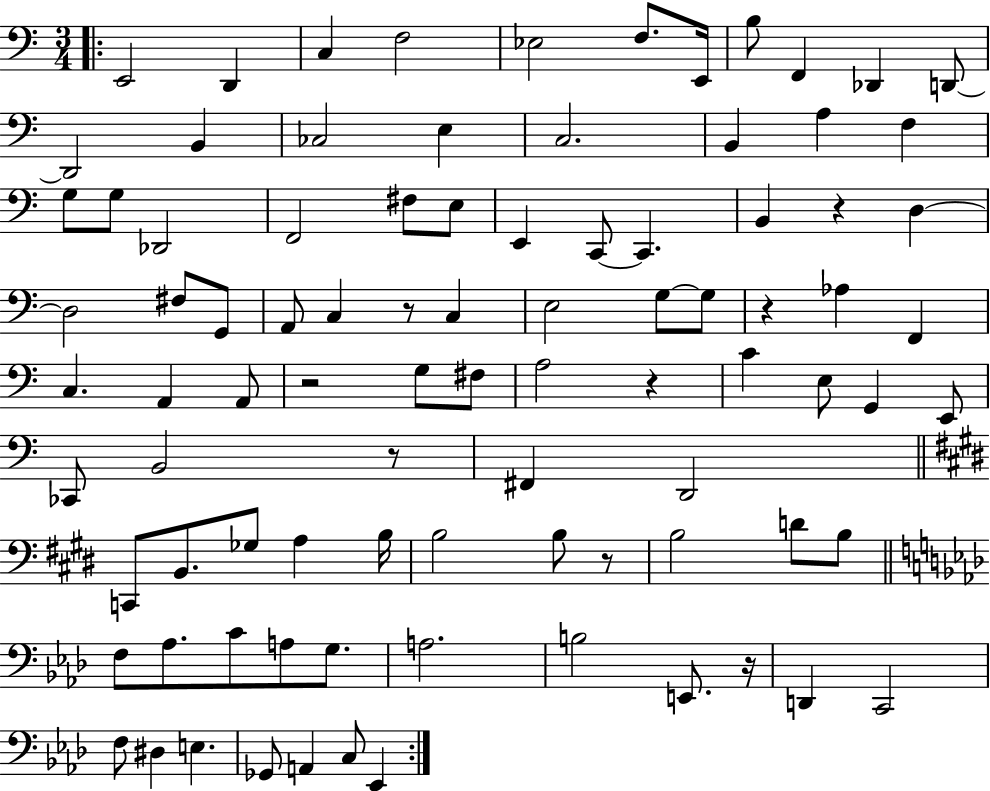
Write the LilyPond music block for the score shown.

{
  \clef bass
  \numericTimeSignature
  \time 3/4
  \key c \major
  \repeat volta 2 { \bar ".|:" e,2 d,4 | c4 f2 | ees2 f8. e,16 | b8 f,4 des,4 d,8~ | \break d,2 b,4 | ces2 e4 | c2. | b,4 a4 f4 | \break g8 g8 des,2 | f,2 fis8 e8 | e,4 c,8~ c,4. | b,4 r4 d4~ | \break d2 fis8 g,8 | a,8 c4 r8 c4 | e2 g8~ g8 | r4 aes4 f,4 | \break c4. a,4 a,8 | r2 g8 fis8 | a2 r4 | c'4 e8 g,4 e,8 | \break ces,8 b,2 r8 | fis,4 d,2 | \bar "||" \break \key e \major c,8 b,8. ges8 a4 b16 | b2 b8 r8 | b2 d'8 b8 | \bar "||" \break \key aes \major f8 aes8. c'8 a8 g8. | a2. | b2 e,8. r16 | d,4 c,2 | \break f8 dis4 e4. | ges,8 a,4 c8 ees,4 | }
}